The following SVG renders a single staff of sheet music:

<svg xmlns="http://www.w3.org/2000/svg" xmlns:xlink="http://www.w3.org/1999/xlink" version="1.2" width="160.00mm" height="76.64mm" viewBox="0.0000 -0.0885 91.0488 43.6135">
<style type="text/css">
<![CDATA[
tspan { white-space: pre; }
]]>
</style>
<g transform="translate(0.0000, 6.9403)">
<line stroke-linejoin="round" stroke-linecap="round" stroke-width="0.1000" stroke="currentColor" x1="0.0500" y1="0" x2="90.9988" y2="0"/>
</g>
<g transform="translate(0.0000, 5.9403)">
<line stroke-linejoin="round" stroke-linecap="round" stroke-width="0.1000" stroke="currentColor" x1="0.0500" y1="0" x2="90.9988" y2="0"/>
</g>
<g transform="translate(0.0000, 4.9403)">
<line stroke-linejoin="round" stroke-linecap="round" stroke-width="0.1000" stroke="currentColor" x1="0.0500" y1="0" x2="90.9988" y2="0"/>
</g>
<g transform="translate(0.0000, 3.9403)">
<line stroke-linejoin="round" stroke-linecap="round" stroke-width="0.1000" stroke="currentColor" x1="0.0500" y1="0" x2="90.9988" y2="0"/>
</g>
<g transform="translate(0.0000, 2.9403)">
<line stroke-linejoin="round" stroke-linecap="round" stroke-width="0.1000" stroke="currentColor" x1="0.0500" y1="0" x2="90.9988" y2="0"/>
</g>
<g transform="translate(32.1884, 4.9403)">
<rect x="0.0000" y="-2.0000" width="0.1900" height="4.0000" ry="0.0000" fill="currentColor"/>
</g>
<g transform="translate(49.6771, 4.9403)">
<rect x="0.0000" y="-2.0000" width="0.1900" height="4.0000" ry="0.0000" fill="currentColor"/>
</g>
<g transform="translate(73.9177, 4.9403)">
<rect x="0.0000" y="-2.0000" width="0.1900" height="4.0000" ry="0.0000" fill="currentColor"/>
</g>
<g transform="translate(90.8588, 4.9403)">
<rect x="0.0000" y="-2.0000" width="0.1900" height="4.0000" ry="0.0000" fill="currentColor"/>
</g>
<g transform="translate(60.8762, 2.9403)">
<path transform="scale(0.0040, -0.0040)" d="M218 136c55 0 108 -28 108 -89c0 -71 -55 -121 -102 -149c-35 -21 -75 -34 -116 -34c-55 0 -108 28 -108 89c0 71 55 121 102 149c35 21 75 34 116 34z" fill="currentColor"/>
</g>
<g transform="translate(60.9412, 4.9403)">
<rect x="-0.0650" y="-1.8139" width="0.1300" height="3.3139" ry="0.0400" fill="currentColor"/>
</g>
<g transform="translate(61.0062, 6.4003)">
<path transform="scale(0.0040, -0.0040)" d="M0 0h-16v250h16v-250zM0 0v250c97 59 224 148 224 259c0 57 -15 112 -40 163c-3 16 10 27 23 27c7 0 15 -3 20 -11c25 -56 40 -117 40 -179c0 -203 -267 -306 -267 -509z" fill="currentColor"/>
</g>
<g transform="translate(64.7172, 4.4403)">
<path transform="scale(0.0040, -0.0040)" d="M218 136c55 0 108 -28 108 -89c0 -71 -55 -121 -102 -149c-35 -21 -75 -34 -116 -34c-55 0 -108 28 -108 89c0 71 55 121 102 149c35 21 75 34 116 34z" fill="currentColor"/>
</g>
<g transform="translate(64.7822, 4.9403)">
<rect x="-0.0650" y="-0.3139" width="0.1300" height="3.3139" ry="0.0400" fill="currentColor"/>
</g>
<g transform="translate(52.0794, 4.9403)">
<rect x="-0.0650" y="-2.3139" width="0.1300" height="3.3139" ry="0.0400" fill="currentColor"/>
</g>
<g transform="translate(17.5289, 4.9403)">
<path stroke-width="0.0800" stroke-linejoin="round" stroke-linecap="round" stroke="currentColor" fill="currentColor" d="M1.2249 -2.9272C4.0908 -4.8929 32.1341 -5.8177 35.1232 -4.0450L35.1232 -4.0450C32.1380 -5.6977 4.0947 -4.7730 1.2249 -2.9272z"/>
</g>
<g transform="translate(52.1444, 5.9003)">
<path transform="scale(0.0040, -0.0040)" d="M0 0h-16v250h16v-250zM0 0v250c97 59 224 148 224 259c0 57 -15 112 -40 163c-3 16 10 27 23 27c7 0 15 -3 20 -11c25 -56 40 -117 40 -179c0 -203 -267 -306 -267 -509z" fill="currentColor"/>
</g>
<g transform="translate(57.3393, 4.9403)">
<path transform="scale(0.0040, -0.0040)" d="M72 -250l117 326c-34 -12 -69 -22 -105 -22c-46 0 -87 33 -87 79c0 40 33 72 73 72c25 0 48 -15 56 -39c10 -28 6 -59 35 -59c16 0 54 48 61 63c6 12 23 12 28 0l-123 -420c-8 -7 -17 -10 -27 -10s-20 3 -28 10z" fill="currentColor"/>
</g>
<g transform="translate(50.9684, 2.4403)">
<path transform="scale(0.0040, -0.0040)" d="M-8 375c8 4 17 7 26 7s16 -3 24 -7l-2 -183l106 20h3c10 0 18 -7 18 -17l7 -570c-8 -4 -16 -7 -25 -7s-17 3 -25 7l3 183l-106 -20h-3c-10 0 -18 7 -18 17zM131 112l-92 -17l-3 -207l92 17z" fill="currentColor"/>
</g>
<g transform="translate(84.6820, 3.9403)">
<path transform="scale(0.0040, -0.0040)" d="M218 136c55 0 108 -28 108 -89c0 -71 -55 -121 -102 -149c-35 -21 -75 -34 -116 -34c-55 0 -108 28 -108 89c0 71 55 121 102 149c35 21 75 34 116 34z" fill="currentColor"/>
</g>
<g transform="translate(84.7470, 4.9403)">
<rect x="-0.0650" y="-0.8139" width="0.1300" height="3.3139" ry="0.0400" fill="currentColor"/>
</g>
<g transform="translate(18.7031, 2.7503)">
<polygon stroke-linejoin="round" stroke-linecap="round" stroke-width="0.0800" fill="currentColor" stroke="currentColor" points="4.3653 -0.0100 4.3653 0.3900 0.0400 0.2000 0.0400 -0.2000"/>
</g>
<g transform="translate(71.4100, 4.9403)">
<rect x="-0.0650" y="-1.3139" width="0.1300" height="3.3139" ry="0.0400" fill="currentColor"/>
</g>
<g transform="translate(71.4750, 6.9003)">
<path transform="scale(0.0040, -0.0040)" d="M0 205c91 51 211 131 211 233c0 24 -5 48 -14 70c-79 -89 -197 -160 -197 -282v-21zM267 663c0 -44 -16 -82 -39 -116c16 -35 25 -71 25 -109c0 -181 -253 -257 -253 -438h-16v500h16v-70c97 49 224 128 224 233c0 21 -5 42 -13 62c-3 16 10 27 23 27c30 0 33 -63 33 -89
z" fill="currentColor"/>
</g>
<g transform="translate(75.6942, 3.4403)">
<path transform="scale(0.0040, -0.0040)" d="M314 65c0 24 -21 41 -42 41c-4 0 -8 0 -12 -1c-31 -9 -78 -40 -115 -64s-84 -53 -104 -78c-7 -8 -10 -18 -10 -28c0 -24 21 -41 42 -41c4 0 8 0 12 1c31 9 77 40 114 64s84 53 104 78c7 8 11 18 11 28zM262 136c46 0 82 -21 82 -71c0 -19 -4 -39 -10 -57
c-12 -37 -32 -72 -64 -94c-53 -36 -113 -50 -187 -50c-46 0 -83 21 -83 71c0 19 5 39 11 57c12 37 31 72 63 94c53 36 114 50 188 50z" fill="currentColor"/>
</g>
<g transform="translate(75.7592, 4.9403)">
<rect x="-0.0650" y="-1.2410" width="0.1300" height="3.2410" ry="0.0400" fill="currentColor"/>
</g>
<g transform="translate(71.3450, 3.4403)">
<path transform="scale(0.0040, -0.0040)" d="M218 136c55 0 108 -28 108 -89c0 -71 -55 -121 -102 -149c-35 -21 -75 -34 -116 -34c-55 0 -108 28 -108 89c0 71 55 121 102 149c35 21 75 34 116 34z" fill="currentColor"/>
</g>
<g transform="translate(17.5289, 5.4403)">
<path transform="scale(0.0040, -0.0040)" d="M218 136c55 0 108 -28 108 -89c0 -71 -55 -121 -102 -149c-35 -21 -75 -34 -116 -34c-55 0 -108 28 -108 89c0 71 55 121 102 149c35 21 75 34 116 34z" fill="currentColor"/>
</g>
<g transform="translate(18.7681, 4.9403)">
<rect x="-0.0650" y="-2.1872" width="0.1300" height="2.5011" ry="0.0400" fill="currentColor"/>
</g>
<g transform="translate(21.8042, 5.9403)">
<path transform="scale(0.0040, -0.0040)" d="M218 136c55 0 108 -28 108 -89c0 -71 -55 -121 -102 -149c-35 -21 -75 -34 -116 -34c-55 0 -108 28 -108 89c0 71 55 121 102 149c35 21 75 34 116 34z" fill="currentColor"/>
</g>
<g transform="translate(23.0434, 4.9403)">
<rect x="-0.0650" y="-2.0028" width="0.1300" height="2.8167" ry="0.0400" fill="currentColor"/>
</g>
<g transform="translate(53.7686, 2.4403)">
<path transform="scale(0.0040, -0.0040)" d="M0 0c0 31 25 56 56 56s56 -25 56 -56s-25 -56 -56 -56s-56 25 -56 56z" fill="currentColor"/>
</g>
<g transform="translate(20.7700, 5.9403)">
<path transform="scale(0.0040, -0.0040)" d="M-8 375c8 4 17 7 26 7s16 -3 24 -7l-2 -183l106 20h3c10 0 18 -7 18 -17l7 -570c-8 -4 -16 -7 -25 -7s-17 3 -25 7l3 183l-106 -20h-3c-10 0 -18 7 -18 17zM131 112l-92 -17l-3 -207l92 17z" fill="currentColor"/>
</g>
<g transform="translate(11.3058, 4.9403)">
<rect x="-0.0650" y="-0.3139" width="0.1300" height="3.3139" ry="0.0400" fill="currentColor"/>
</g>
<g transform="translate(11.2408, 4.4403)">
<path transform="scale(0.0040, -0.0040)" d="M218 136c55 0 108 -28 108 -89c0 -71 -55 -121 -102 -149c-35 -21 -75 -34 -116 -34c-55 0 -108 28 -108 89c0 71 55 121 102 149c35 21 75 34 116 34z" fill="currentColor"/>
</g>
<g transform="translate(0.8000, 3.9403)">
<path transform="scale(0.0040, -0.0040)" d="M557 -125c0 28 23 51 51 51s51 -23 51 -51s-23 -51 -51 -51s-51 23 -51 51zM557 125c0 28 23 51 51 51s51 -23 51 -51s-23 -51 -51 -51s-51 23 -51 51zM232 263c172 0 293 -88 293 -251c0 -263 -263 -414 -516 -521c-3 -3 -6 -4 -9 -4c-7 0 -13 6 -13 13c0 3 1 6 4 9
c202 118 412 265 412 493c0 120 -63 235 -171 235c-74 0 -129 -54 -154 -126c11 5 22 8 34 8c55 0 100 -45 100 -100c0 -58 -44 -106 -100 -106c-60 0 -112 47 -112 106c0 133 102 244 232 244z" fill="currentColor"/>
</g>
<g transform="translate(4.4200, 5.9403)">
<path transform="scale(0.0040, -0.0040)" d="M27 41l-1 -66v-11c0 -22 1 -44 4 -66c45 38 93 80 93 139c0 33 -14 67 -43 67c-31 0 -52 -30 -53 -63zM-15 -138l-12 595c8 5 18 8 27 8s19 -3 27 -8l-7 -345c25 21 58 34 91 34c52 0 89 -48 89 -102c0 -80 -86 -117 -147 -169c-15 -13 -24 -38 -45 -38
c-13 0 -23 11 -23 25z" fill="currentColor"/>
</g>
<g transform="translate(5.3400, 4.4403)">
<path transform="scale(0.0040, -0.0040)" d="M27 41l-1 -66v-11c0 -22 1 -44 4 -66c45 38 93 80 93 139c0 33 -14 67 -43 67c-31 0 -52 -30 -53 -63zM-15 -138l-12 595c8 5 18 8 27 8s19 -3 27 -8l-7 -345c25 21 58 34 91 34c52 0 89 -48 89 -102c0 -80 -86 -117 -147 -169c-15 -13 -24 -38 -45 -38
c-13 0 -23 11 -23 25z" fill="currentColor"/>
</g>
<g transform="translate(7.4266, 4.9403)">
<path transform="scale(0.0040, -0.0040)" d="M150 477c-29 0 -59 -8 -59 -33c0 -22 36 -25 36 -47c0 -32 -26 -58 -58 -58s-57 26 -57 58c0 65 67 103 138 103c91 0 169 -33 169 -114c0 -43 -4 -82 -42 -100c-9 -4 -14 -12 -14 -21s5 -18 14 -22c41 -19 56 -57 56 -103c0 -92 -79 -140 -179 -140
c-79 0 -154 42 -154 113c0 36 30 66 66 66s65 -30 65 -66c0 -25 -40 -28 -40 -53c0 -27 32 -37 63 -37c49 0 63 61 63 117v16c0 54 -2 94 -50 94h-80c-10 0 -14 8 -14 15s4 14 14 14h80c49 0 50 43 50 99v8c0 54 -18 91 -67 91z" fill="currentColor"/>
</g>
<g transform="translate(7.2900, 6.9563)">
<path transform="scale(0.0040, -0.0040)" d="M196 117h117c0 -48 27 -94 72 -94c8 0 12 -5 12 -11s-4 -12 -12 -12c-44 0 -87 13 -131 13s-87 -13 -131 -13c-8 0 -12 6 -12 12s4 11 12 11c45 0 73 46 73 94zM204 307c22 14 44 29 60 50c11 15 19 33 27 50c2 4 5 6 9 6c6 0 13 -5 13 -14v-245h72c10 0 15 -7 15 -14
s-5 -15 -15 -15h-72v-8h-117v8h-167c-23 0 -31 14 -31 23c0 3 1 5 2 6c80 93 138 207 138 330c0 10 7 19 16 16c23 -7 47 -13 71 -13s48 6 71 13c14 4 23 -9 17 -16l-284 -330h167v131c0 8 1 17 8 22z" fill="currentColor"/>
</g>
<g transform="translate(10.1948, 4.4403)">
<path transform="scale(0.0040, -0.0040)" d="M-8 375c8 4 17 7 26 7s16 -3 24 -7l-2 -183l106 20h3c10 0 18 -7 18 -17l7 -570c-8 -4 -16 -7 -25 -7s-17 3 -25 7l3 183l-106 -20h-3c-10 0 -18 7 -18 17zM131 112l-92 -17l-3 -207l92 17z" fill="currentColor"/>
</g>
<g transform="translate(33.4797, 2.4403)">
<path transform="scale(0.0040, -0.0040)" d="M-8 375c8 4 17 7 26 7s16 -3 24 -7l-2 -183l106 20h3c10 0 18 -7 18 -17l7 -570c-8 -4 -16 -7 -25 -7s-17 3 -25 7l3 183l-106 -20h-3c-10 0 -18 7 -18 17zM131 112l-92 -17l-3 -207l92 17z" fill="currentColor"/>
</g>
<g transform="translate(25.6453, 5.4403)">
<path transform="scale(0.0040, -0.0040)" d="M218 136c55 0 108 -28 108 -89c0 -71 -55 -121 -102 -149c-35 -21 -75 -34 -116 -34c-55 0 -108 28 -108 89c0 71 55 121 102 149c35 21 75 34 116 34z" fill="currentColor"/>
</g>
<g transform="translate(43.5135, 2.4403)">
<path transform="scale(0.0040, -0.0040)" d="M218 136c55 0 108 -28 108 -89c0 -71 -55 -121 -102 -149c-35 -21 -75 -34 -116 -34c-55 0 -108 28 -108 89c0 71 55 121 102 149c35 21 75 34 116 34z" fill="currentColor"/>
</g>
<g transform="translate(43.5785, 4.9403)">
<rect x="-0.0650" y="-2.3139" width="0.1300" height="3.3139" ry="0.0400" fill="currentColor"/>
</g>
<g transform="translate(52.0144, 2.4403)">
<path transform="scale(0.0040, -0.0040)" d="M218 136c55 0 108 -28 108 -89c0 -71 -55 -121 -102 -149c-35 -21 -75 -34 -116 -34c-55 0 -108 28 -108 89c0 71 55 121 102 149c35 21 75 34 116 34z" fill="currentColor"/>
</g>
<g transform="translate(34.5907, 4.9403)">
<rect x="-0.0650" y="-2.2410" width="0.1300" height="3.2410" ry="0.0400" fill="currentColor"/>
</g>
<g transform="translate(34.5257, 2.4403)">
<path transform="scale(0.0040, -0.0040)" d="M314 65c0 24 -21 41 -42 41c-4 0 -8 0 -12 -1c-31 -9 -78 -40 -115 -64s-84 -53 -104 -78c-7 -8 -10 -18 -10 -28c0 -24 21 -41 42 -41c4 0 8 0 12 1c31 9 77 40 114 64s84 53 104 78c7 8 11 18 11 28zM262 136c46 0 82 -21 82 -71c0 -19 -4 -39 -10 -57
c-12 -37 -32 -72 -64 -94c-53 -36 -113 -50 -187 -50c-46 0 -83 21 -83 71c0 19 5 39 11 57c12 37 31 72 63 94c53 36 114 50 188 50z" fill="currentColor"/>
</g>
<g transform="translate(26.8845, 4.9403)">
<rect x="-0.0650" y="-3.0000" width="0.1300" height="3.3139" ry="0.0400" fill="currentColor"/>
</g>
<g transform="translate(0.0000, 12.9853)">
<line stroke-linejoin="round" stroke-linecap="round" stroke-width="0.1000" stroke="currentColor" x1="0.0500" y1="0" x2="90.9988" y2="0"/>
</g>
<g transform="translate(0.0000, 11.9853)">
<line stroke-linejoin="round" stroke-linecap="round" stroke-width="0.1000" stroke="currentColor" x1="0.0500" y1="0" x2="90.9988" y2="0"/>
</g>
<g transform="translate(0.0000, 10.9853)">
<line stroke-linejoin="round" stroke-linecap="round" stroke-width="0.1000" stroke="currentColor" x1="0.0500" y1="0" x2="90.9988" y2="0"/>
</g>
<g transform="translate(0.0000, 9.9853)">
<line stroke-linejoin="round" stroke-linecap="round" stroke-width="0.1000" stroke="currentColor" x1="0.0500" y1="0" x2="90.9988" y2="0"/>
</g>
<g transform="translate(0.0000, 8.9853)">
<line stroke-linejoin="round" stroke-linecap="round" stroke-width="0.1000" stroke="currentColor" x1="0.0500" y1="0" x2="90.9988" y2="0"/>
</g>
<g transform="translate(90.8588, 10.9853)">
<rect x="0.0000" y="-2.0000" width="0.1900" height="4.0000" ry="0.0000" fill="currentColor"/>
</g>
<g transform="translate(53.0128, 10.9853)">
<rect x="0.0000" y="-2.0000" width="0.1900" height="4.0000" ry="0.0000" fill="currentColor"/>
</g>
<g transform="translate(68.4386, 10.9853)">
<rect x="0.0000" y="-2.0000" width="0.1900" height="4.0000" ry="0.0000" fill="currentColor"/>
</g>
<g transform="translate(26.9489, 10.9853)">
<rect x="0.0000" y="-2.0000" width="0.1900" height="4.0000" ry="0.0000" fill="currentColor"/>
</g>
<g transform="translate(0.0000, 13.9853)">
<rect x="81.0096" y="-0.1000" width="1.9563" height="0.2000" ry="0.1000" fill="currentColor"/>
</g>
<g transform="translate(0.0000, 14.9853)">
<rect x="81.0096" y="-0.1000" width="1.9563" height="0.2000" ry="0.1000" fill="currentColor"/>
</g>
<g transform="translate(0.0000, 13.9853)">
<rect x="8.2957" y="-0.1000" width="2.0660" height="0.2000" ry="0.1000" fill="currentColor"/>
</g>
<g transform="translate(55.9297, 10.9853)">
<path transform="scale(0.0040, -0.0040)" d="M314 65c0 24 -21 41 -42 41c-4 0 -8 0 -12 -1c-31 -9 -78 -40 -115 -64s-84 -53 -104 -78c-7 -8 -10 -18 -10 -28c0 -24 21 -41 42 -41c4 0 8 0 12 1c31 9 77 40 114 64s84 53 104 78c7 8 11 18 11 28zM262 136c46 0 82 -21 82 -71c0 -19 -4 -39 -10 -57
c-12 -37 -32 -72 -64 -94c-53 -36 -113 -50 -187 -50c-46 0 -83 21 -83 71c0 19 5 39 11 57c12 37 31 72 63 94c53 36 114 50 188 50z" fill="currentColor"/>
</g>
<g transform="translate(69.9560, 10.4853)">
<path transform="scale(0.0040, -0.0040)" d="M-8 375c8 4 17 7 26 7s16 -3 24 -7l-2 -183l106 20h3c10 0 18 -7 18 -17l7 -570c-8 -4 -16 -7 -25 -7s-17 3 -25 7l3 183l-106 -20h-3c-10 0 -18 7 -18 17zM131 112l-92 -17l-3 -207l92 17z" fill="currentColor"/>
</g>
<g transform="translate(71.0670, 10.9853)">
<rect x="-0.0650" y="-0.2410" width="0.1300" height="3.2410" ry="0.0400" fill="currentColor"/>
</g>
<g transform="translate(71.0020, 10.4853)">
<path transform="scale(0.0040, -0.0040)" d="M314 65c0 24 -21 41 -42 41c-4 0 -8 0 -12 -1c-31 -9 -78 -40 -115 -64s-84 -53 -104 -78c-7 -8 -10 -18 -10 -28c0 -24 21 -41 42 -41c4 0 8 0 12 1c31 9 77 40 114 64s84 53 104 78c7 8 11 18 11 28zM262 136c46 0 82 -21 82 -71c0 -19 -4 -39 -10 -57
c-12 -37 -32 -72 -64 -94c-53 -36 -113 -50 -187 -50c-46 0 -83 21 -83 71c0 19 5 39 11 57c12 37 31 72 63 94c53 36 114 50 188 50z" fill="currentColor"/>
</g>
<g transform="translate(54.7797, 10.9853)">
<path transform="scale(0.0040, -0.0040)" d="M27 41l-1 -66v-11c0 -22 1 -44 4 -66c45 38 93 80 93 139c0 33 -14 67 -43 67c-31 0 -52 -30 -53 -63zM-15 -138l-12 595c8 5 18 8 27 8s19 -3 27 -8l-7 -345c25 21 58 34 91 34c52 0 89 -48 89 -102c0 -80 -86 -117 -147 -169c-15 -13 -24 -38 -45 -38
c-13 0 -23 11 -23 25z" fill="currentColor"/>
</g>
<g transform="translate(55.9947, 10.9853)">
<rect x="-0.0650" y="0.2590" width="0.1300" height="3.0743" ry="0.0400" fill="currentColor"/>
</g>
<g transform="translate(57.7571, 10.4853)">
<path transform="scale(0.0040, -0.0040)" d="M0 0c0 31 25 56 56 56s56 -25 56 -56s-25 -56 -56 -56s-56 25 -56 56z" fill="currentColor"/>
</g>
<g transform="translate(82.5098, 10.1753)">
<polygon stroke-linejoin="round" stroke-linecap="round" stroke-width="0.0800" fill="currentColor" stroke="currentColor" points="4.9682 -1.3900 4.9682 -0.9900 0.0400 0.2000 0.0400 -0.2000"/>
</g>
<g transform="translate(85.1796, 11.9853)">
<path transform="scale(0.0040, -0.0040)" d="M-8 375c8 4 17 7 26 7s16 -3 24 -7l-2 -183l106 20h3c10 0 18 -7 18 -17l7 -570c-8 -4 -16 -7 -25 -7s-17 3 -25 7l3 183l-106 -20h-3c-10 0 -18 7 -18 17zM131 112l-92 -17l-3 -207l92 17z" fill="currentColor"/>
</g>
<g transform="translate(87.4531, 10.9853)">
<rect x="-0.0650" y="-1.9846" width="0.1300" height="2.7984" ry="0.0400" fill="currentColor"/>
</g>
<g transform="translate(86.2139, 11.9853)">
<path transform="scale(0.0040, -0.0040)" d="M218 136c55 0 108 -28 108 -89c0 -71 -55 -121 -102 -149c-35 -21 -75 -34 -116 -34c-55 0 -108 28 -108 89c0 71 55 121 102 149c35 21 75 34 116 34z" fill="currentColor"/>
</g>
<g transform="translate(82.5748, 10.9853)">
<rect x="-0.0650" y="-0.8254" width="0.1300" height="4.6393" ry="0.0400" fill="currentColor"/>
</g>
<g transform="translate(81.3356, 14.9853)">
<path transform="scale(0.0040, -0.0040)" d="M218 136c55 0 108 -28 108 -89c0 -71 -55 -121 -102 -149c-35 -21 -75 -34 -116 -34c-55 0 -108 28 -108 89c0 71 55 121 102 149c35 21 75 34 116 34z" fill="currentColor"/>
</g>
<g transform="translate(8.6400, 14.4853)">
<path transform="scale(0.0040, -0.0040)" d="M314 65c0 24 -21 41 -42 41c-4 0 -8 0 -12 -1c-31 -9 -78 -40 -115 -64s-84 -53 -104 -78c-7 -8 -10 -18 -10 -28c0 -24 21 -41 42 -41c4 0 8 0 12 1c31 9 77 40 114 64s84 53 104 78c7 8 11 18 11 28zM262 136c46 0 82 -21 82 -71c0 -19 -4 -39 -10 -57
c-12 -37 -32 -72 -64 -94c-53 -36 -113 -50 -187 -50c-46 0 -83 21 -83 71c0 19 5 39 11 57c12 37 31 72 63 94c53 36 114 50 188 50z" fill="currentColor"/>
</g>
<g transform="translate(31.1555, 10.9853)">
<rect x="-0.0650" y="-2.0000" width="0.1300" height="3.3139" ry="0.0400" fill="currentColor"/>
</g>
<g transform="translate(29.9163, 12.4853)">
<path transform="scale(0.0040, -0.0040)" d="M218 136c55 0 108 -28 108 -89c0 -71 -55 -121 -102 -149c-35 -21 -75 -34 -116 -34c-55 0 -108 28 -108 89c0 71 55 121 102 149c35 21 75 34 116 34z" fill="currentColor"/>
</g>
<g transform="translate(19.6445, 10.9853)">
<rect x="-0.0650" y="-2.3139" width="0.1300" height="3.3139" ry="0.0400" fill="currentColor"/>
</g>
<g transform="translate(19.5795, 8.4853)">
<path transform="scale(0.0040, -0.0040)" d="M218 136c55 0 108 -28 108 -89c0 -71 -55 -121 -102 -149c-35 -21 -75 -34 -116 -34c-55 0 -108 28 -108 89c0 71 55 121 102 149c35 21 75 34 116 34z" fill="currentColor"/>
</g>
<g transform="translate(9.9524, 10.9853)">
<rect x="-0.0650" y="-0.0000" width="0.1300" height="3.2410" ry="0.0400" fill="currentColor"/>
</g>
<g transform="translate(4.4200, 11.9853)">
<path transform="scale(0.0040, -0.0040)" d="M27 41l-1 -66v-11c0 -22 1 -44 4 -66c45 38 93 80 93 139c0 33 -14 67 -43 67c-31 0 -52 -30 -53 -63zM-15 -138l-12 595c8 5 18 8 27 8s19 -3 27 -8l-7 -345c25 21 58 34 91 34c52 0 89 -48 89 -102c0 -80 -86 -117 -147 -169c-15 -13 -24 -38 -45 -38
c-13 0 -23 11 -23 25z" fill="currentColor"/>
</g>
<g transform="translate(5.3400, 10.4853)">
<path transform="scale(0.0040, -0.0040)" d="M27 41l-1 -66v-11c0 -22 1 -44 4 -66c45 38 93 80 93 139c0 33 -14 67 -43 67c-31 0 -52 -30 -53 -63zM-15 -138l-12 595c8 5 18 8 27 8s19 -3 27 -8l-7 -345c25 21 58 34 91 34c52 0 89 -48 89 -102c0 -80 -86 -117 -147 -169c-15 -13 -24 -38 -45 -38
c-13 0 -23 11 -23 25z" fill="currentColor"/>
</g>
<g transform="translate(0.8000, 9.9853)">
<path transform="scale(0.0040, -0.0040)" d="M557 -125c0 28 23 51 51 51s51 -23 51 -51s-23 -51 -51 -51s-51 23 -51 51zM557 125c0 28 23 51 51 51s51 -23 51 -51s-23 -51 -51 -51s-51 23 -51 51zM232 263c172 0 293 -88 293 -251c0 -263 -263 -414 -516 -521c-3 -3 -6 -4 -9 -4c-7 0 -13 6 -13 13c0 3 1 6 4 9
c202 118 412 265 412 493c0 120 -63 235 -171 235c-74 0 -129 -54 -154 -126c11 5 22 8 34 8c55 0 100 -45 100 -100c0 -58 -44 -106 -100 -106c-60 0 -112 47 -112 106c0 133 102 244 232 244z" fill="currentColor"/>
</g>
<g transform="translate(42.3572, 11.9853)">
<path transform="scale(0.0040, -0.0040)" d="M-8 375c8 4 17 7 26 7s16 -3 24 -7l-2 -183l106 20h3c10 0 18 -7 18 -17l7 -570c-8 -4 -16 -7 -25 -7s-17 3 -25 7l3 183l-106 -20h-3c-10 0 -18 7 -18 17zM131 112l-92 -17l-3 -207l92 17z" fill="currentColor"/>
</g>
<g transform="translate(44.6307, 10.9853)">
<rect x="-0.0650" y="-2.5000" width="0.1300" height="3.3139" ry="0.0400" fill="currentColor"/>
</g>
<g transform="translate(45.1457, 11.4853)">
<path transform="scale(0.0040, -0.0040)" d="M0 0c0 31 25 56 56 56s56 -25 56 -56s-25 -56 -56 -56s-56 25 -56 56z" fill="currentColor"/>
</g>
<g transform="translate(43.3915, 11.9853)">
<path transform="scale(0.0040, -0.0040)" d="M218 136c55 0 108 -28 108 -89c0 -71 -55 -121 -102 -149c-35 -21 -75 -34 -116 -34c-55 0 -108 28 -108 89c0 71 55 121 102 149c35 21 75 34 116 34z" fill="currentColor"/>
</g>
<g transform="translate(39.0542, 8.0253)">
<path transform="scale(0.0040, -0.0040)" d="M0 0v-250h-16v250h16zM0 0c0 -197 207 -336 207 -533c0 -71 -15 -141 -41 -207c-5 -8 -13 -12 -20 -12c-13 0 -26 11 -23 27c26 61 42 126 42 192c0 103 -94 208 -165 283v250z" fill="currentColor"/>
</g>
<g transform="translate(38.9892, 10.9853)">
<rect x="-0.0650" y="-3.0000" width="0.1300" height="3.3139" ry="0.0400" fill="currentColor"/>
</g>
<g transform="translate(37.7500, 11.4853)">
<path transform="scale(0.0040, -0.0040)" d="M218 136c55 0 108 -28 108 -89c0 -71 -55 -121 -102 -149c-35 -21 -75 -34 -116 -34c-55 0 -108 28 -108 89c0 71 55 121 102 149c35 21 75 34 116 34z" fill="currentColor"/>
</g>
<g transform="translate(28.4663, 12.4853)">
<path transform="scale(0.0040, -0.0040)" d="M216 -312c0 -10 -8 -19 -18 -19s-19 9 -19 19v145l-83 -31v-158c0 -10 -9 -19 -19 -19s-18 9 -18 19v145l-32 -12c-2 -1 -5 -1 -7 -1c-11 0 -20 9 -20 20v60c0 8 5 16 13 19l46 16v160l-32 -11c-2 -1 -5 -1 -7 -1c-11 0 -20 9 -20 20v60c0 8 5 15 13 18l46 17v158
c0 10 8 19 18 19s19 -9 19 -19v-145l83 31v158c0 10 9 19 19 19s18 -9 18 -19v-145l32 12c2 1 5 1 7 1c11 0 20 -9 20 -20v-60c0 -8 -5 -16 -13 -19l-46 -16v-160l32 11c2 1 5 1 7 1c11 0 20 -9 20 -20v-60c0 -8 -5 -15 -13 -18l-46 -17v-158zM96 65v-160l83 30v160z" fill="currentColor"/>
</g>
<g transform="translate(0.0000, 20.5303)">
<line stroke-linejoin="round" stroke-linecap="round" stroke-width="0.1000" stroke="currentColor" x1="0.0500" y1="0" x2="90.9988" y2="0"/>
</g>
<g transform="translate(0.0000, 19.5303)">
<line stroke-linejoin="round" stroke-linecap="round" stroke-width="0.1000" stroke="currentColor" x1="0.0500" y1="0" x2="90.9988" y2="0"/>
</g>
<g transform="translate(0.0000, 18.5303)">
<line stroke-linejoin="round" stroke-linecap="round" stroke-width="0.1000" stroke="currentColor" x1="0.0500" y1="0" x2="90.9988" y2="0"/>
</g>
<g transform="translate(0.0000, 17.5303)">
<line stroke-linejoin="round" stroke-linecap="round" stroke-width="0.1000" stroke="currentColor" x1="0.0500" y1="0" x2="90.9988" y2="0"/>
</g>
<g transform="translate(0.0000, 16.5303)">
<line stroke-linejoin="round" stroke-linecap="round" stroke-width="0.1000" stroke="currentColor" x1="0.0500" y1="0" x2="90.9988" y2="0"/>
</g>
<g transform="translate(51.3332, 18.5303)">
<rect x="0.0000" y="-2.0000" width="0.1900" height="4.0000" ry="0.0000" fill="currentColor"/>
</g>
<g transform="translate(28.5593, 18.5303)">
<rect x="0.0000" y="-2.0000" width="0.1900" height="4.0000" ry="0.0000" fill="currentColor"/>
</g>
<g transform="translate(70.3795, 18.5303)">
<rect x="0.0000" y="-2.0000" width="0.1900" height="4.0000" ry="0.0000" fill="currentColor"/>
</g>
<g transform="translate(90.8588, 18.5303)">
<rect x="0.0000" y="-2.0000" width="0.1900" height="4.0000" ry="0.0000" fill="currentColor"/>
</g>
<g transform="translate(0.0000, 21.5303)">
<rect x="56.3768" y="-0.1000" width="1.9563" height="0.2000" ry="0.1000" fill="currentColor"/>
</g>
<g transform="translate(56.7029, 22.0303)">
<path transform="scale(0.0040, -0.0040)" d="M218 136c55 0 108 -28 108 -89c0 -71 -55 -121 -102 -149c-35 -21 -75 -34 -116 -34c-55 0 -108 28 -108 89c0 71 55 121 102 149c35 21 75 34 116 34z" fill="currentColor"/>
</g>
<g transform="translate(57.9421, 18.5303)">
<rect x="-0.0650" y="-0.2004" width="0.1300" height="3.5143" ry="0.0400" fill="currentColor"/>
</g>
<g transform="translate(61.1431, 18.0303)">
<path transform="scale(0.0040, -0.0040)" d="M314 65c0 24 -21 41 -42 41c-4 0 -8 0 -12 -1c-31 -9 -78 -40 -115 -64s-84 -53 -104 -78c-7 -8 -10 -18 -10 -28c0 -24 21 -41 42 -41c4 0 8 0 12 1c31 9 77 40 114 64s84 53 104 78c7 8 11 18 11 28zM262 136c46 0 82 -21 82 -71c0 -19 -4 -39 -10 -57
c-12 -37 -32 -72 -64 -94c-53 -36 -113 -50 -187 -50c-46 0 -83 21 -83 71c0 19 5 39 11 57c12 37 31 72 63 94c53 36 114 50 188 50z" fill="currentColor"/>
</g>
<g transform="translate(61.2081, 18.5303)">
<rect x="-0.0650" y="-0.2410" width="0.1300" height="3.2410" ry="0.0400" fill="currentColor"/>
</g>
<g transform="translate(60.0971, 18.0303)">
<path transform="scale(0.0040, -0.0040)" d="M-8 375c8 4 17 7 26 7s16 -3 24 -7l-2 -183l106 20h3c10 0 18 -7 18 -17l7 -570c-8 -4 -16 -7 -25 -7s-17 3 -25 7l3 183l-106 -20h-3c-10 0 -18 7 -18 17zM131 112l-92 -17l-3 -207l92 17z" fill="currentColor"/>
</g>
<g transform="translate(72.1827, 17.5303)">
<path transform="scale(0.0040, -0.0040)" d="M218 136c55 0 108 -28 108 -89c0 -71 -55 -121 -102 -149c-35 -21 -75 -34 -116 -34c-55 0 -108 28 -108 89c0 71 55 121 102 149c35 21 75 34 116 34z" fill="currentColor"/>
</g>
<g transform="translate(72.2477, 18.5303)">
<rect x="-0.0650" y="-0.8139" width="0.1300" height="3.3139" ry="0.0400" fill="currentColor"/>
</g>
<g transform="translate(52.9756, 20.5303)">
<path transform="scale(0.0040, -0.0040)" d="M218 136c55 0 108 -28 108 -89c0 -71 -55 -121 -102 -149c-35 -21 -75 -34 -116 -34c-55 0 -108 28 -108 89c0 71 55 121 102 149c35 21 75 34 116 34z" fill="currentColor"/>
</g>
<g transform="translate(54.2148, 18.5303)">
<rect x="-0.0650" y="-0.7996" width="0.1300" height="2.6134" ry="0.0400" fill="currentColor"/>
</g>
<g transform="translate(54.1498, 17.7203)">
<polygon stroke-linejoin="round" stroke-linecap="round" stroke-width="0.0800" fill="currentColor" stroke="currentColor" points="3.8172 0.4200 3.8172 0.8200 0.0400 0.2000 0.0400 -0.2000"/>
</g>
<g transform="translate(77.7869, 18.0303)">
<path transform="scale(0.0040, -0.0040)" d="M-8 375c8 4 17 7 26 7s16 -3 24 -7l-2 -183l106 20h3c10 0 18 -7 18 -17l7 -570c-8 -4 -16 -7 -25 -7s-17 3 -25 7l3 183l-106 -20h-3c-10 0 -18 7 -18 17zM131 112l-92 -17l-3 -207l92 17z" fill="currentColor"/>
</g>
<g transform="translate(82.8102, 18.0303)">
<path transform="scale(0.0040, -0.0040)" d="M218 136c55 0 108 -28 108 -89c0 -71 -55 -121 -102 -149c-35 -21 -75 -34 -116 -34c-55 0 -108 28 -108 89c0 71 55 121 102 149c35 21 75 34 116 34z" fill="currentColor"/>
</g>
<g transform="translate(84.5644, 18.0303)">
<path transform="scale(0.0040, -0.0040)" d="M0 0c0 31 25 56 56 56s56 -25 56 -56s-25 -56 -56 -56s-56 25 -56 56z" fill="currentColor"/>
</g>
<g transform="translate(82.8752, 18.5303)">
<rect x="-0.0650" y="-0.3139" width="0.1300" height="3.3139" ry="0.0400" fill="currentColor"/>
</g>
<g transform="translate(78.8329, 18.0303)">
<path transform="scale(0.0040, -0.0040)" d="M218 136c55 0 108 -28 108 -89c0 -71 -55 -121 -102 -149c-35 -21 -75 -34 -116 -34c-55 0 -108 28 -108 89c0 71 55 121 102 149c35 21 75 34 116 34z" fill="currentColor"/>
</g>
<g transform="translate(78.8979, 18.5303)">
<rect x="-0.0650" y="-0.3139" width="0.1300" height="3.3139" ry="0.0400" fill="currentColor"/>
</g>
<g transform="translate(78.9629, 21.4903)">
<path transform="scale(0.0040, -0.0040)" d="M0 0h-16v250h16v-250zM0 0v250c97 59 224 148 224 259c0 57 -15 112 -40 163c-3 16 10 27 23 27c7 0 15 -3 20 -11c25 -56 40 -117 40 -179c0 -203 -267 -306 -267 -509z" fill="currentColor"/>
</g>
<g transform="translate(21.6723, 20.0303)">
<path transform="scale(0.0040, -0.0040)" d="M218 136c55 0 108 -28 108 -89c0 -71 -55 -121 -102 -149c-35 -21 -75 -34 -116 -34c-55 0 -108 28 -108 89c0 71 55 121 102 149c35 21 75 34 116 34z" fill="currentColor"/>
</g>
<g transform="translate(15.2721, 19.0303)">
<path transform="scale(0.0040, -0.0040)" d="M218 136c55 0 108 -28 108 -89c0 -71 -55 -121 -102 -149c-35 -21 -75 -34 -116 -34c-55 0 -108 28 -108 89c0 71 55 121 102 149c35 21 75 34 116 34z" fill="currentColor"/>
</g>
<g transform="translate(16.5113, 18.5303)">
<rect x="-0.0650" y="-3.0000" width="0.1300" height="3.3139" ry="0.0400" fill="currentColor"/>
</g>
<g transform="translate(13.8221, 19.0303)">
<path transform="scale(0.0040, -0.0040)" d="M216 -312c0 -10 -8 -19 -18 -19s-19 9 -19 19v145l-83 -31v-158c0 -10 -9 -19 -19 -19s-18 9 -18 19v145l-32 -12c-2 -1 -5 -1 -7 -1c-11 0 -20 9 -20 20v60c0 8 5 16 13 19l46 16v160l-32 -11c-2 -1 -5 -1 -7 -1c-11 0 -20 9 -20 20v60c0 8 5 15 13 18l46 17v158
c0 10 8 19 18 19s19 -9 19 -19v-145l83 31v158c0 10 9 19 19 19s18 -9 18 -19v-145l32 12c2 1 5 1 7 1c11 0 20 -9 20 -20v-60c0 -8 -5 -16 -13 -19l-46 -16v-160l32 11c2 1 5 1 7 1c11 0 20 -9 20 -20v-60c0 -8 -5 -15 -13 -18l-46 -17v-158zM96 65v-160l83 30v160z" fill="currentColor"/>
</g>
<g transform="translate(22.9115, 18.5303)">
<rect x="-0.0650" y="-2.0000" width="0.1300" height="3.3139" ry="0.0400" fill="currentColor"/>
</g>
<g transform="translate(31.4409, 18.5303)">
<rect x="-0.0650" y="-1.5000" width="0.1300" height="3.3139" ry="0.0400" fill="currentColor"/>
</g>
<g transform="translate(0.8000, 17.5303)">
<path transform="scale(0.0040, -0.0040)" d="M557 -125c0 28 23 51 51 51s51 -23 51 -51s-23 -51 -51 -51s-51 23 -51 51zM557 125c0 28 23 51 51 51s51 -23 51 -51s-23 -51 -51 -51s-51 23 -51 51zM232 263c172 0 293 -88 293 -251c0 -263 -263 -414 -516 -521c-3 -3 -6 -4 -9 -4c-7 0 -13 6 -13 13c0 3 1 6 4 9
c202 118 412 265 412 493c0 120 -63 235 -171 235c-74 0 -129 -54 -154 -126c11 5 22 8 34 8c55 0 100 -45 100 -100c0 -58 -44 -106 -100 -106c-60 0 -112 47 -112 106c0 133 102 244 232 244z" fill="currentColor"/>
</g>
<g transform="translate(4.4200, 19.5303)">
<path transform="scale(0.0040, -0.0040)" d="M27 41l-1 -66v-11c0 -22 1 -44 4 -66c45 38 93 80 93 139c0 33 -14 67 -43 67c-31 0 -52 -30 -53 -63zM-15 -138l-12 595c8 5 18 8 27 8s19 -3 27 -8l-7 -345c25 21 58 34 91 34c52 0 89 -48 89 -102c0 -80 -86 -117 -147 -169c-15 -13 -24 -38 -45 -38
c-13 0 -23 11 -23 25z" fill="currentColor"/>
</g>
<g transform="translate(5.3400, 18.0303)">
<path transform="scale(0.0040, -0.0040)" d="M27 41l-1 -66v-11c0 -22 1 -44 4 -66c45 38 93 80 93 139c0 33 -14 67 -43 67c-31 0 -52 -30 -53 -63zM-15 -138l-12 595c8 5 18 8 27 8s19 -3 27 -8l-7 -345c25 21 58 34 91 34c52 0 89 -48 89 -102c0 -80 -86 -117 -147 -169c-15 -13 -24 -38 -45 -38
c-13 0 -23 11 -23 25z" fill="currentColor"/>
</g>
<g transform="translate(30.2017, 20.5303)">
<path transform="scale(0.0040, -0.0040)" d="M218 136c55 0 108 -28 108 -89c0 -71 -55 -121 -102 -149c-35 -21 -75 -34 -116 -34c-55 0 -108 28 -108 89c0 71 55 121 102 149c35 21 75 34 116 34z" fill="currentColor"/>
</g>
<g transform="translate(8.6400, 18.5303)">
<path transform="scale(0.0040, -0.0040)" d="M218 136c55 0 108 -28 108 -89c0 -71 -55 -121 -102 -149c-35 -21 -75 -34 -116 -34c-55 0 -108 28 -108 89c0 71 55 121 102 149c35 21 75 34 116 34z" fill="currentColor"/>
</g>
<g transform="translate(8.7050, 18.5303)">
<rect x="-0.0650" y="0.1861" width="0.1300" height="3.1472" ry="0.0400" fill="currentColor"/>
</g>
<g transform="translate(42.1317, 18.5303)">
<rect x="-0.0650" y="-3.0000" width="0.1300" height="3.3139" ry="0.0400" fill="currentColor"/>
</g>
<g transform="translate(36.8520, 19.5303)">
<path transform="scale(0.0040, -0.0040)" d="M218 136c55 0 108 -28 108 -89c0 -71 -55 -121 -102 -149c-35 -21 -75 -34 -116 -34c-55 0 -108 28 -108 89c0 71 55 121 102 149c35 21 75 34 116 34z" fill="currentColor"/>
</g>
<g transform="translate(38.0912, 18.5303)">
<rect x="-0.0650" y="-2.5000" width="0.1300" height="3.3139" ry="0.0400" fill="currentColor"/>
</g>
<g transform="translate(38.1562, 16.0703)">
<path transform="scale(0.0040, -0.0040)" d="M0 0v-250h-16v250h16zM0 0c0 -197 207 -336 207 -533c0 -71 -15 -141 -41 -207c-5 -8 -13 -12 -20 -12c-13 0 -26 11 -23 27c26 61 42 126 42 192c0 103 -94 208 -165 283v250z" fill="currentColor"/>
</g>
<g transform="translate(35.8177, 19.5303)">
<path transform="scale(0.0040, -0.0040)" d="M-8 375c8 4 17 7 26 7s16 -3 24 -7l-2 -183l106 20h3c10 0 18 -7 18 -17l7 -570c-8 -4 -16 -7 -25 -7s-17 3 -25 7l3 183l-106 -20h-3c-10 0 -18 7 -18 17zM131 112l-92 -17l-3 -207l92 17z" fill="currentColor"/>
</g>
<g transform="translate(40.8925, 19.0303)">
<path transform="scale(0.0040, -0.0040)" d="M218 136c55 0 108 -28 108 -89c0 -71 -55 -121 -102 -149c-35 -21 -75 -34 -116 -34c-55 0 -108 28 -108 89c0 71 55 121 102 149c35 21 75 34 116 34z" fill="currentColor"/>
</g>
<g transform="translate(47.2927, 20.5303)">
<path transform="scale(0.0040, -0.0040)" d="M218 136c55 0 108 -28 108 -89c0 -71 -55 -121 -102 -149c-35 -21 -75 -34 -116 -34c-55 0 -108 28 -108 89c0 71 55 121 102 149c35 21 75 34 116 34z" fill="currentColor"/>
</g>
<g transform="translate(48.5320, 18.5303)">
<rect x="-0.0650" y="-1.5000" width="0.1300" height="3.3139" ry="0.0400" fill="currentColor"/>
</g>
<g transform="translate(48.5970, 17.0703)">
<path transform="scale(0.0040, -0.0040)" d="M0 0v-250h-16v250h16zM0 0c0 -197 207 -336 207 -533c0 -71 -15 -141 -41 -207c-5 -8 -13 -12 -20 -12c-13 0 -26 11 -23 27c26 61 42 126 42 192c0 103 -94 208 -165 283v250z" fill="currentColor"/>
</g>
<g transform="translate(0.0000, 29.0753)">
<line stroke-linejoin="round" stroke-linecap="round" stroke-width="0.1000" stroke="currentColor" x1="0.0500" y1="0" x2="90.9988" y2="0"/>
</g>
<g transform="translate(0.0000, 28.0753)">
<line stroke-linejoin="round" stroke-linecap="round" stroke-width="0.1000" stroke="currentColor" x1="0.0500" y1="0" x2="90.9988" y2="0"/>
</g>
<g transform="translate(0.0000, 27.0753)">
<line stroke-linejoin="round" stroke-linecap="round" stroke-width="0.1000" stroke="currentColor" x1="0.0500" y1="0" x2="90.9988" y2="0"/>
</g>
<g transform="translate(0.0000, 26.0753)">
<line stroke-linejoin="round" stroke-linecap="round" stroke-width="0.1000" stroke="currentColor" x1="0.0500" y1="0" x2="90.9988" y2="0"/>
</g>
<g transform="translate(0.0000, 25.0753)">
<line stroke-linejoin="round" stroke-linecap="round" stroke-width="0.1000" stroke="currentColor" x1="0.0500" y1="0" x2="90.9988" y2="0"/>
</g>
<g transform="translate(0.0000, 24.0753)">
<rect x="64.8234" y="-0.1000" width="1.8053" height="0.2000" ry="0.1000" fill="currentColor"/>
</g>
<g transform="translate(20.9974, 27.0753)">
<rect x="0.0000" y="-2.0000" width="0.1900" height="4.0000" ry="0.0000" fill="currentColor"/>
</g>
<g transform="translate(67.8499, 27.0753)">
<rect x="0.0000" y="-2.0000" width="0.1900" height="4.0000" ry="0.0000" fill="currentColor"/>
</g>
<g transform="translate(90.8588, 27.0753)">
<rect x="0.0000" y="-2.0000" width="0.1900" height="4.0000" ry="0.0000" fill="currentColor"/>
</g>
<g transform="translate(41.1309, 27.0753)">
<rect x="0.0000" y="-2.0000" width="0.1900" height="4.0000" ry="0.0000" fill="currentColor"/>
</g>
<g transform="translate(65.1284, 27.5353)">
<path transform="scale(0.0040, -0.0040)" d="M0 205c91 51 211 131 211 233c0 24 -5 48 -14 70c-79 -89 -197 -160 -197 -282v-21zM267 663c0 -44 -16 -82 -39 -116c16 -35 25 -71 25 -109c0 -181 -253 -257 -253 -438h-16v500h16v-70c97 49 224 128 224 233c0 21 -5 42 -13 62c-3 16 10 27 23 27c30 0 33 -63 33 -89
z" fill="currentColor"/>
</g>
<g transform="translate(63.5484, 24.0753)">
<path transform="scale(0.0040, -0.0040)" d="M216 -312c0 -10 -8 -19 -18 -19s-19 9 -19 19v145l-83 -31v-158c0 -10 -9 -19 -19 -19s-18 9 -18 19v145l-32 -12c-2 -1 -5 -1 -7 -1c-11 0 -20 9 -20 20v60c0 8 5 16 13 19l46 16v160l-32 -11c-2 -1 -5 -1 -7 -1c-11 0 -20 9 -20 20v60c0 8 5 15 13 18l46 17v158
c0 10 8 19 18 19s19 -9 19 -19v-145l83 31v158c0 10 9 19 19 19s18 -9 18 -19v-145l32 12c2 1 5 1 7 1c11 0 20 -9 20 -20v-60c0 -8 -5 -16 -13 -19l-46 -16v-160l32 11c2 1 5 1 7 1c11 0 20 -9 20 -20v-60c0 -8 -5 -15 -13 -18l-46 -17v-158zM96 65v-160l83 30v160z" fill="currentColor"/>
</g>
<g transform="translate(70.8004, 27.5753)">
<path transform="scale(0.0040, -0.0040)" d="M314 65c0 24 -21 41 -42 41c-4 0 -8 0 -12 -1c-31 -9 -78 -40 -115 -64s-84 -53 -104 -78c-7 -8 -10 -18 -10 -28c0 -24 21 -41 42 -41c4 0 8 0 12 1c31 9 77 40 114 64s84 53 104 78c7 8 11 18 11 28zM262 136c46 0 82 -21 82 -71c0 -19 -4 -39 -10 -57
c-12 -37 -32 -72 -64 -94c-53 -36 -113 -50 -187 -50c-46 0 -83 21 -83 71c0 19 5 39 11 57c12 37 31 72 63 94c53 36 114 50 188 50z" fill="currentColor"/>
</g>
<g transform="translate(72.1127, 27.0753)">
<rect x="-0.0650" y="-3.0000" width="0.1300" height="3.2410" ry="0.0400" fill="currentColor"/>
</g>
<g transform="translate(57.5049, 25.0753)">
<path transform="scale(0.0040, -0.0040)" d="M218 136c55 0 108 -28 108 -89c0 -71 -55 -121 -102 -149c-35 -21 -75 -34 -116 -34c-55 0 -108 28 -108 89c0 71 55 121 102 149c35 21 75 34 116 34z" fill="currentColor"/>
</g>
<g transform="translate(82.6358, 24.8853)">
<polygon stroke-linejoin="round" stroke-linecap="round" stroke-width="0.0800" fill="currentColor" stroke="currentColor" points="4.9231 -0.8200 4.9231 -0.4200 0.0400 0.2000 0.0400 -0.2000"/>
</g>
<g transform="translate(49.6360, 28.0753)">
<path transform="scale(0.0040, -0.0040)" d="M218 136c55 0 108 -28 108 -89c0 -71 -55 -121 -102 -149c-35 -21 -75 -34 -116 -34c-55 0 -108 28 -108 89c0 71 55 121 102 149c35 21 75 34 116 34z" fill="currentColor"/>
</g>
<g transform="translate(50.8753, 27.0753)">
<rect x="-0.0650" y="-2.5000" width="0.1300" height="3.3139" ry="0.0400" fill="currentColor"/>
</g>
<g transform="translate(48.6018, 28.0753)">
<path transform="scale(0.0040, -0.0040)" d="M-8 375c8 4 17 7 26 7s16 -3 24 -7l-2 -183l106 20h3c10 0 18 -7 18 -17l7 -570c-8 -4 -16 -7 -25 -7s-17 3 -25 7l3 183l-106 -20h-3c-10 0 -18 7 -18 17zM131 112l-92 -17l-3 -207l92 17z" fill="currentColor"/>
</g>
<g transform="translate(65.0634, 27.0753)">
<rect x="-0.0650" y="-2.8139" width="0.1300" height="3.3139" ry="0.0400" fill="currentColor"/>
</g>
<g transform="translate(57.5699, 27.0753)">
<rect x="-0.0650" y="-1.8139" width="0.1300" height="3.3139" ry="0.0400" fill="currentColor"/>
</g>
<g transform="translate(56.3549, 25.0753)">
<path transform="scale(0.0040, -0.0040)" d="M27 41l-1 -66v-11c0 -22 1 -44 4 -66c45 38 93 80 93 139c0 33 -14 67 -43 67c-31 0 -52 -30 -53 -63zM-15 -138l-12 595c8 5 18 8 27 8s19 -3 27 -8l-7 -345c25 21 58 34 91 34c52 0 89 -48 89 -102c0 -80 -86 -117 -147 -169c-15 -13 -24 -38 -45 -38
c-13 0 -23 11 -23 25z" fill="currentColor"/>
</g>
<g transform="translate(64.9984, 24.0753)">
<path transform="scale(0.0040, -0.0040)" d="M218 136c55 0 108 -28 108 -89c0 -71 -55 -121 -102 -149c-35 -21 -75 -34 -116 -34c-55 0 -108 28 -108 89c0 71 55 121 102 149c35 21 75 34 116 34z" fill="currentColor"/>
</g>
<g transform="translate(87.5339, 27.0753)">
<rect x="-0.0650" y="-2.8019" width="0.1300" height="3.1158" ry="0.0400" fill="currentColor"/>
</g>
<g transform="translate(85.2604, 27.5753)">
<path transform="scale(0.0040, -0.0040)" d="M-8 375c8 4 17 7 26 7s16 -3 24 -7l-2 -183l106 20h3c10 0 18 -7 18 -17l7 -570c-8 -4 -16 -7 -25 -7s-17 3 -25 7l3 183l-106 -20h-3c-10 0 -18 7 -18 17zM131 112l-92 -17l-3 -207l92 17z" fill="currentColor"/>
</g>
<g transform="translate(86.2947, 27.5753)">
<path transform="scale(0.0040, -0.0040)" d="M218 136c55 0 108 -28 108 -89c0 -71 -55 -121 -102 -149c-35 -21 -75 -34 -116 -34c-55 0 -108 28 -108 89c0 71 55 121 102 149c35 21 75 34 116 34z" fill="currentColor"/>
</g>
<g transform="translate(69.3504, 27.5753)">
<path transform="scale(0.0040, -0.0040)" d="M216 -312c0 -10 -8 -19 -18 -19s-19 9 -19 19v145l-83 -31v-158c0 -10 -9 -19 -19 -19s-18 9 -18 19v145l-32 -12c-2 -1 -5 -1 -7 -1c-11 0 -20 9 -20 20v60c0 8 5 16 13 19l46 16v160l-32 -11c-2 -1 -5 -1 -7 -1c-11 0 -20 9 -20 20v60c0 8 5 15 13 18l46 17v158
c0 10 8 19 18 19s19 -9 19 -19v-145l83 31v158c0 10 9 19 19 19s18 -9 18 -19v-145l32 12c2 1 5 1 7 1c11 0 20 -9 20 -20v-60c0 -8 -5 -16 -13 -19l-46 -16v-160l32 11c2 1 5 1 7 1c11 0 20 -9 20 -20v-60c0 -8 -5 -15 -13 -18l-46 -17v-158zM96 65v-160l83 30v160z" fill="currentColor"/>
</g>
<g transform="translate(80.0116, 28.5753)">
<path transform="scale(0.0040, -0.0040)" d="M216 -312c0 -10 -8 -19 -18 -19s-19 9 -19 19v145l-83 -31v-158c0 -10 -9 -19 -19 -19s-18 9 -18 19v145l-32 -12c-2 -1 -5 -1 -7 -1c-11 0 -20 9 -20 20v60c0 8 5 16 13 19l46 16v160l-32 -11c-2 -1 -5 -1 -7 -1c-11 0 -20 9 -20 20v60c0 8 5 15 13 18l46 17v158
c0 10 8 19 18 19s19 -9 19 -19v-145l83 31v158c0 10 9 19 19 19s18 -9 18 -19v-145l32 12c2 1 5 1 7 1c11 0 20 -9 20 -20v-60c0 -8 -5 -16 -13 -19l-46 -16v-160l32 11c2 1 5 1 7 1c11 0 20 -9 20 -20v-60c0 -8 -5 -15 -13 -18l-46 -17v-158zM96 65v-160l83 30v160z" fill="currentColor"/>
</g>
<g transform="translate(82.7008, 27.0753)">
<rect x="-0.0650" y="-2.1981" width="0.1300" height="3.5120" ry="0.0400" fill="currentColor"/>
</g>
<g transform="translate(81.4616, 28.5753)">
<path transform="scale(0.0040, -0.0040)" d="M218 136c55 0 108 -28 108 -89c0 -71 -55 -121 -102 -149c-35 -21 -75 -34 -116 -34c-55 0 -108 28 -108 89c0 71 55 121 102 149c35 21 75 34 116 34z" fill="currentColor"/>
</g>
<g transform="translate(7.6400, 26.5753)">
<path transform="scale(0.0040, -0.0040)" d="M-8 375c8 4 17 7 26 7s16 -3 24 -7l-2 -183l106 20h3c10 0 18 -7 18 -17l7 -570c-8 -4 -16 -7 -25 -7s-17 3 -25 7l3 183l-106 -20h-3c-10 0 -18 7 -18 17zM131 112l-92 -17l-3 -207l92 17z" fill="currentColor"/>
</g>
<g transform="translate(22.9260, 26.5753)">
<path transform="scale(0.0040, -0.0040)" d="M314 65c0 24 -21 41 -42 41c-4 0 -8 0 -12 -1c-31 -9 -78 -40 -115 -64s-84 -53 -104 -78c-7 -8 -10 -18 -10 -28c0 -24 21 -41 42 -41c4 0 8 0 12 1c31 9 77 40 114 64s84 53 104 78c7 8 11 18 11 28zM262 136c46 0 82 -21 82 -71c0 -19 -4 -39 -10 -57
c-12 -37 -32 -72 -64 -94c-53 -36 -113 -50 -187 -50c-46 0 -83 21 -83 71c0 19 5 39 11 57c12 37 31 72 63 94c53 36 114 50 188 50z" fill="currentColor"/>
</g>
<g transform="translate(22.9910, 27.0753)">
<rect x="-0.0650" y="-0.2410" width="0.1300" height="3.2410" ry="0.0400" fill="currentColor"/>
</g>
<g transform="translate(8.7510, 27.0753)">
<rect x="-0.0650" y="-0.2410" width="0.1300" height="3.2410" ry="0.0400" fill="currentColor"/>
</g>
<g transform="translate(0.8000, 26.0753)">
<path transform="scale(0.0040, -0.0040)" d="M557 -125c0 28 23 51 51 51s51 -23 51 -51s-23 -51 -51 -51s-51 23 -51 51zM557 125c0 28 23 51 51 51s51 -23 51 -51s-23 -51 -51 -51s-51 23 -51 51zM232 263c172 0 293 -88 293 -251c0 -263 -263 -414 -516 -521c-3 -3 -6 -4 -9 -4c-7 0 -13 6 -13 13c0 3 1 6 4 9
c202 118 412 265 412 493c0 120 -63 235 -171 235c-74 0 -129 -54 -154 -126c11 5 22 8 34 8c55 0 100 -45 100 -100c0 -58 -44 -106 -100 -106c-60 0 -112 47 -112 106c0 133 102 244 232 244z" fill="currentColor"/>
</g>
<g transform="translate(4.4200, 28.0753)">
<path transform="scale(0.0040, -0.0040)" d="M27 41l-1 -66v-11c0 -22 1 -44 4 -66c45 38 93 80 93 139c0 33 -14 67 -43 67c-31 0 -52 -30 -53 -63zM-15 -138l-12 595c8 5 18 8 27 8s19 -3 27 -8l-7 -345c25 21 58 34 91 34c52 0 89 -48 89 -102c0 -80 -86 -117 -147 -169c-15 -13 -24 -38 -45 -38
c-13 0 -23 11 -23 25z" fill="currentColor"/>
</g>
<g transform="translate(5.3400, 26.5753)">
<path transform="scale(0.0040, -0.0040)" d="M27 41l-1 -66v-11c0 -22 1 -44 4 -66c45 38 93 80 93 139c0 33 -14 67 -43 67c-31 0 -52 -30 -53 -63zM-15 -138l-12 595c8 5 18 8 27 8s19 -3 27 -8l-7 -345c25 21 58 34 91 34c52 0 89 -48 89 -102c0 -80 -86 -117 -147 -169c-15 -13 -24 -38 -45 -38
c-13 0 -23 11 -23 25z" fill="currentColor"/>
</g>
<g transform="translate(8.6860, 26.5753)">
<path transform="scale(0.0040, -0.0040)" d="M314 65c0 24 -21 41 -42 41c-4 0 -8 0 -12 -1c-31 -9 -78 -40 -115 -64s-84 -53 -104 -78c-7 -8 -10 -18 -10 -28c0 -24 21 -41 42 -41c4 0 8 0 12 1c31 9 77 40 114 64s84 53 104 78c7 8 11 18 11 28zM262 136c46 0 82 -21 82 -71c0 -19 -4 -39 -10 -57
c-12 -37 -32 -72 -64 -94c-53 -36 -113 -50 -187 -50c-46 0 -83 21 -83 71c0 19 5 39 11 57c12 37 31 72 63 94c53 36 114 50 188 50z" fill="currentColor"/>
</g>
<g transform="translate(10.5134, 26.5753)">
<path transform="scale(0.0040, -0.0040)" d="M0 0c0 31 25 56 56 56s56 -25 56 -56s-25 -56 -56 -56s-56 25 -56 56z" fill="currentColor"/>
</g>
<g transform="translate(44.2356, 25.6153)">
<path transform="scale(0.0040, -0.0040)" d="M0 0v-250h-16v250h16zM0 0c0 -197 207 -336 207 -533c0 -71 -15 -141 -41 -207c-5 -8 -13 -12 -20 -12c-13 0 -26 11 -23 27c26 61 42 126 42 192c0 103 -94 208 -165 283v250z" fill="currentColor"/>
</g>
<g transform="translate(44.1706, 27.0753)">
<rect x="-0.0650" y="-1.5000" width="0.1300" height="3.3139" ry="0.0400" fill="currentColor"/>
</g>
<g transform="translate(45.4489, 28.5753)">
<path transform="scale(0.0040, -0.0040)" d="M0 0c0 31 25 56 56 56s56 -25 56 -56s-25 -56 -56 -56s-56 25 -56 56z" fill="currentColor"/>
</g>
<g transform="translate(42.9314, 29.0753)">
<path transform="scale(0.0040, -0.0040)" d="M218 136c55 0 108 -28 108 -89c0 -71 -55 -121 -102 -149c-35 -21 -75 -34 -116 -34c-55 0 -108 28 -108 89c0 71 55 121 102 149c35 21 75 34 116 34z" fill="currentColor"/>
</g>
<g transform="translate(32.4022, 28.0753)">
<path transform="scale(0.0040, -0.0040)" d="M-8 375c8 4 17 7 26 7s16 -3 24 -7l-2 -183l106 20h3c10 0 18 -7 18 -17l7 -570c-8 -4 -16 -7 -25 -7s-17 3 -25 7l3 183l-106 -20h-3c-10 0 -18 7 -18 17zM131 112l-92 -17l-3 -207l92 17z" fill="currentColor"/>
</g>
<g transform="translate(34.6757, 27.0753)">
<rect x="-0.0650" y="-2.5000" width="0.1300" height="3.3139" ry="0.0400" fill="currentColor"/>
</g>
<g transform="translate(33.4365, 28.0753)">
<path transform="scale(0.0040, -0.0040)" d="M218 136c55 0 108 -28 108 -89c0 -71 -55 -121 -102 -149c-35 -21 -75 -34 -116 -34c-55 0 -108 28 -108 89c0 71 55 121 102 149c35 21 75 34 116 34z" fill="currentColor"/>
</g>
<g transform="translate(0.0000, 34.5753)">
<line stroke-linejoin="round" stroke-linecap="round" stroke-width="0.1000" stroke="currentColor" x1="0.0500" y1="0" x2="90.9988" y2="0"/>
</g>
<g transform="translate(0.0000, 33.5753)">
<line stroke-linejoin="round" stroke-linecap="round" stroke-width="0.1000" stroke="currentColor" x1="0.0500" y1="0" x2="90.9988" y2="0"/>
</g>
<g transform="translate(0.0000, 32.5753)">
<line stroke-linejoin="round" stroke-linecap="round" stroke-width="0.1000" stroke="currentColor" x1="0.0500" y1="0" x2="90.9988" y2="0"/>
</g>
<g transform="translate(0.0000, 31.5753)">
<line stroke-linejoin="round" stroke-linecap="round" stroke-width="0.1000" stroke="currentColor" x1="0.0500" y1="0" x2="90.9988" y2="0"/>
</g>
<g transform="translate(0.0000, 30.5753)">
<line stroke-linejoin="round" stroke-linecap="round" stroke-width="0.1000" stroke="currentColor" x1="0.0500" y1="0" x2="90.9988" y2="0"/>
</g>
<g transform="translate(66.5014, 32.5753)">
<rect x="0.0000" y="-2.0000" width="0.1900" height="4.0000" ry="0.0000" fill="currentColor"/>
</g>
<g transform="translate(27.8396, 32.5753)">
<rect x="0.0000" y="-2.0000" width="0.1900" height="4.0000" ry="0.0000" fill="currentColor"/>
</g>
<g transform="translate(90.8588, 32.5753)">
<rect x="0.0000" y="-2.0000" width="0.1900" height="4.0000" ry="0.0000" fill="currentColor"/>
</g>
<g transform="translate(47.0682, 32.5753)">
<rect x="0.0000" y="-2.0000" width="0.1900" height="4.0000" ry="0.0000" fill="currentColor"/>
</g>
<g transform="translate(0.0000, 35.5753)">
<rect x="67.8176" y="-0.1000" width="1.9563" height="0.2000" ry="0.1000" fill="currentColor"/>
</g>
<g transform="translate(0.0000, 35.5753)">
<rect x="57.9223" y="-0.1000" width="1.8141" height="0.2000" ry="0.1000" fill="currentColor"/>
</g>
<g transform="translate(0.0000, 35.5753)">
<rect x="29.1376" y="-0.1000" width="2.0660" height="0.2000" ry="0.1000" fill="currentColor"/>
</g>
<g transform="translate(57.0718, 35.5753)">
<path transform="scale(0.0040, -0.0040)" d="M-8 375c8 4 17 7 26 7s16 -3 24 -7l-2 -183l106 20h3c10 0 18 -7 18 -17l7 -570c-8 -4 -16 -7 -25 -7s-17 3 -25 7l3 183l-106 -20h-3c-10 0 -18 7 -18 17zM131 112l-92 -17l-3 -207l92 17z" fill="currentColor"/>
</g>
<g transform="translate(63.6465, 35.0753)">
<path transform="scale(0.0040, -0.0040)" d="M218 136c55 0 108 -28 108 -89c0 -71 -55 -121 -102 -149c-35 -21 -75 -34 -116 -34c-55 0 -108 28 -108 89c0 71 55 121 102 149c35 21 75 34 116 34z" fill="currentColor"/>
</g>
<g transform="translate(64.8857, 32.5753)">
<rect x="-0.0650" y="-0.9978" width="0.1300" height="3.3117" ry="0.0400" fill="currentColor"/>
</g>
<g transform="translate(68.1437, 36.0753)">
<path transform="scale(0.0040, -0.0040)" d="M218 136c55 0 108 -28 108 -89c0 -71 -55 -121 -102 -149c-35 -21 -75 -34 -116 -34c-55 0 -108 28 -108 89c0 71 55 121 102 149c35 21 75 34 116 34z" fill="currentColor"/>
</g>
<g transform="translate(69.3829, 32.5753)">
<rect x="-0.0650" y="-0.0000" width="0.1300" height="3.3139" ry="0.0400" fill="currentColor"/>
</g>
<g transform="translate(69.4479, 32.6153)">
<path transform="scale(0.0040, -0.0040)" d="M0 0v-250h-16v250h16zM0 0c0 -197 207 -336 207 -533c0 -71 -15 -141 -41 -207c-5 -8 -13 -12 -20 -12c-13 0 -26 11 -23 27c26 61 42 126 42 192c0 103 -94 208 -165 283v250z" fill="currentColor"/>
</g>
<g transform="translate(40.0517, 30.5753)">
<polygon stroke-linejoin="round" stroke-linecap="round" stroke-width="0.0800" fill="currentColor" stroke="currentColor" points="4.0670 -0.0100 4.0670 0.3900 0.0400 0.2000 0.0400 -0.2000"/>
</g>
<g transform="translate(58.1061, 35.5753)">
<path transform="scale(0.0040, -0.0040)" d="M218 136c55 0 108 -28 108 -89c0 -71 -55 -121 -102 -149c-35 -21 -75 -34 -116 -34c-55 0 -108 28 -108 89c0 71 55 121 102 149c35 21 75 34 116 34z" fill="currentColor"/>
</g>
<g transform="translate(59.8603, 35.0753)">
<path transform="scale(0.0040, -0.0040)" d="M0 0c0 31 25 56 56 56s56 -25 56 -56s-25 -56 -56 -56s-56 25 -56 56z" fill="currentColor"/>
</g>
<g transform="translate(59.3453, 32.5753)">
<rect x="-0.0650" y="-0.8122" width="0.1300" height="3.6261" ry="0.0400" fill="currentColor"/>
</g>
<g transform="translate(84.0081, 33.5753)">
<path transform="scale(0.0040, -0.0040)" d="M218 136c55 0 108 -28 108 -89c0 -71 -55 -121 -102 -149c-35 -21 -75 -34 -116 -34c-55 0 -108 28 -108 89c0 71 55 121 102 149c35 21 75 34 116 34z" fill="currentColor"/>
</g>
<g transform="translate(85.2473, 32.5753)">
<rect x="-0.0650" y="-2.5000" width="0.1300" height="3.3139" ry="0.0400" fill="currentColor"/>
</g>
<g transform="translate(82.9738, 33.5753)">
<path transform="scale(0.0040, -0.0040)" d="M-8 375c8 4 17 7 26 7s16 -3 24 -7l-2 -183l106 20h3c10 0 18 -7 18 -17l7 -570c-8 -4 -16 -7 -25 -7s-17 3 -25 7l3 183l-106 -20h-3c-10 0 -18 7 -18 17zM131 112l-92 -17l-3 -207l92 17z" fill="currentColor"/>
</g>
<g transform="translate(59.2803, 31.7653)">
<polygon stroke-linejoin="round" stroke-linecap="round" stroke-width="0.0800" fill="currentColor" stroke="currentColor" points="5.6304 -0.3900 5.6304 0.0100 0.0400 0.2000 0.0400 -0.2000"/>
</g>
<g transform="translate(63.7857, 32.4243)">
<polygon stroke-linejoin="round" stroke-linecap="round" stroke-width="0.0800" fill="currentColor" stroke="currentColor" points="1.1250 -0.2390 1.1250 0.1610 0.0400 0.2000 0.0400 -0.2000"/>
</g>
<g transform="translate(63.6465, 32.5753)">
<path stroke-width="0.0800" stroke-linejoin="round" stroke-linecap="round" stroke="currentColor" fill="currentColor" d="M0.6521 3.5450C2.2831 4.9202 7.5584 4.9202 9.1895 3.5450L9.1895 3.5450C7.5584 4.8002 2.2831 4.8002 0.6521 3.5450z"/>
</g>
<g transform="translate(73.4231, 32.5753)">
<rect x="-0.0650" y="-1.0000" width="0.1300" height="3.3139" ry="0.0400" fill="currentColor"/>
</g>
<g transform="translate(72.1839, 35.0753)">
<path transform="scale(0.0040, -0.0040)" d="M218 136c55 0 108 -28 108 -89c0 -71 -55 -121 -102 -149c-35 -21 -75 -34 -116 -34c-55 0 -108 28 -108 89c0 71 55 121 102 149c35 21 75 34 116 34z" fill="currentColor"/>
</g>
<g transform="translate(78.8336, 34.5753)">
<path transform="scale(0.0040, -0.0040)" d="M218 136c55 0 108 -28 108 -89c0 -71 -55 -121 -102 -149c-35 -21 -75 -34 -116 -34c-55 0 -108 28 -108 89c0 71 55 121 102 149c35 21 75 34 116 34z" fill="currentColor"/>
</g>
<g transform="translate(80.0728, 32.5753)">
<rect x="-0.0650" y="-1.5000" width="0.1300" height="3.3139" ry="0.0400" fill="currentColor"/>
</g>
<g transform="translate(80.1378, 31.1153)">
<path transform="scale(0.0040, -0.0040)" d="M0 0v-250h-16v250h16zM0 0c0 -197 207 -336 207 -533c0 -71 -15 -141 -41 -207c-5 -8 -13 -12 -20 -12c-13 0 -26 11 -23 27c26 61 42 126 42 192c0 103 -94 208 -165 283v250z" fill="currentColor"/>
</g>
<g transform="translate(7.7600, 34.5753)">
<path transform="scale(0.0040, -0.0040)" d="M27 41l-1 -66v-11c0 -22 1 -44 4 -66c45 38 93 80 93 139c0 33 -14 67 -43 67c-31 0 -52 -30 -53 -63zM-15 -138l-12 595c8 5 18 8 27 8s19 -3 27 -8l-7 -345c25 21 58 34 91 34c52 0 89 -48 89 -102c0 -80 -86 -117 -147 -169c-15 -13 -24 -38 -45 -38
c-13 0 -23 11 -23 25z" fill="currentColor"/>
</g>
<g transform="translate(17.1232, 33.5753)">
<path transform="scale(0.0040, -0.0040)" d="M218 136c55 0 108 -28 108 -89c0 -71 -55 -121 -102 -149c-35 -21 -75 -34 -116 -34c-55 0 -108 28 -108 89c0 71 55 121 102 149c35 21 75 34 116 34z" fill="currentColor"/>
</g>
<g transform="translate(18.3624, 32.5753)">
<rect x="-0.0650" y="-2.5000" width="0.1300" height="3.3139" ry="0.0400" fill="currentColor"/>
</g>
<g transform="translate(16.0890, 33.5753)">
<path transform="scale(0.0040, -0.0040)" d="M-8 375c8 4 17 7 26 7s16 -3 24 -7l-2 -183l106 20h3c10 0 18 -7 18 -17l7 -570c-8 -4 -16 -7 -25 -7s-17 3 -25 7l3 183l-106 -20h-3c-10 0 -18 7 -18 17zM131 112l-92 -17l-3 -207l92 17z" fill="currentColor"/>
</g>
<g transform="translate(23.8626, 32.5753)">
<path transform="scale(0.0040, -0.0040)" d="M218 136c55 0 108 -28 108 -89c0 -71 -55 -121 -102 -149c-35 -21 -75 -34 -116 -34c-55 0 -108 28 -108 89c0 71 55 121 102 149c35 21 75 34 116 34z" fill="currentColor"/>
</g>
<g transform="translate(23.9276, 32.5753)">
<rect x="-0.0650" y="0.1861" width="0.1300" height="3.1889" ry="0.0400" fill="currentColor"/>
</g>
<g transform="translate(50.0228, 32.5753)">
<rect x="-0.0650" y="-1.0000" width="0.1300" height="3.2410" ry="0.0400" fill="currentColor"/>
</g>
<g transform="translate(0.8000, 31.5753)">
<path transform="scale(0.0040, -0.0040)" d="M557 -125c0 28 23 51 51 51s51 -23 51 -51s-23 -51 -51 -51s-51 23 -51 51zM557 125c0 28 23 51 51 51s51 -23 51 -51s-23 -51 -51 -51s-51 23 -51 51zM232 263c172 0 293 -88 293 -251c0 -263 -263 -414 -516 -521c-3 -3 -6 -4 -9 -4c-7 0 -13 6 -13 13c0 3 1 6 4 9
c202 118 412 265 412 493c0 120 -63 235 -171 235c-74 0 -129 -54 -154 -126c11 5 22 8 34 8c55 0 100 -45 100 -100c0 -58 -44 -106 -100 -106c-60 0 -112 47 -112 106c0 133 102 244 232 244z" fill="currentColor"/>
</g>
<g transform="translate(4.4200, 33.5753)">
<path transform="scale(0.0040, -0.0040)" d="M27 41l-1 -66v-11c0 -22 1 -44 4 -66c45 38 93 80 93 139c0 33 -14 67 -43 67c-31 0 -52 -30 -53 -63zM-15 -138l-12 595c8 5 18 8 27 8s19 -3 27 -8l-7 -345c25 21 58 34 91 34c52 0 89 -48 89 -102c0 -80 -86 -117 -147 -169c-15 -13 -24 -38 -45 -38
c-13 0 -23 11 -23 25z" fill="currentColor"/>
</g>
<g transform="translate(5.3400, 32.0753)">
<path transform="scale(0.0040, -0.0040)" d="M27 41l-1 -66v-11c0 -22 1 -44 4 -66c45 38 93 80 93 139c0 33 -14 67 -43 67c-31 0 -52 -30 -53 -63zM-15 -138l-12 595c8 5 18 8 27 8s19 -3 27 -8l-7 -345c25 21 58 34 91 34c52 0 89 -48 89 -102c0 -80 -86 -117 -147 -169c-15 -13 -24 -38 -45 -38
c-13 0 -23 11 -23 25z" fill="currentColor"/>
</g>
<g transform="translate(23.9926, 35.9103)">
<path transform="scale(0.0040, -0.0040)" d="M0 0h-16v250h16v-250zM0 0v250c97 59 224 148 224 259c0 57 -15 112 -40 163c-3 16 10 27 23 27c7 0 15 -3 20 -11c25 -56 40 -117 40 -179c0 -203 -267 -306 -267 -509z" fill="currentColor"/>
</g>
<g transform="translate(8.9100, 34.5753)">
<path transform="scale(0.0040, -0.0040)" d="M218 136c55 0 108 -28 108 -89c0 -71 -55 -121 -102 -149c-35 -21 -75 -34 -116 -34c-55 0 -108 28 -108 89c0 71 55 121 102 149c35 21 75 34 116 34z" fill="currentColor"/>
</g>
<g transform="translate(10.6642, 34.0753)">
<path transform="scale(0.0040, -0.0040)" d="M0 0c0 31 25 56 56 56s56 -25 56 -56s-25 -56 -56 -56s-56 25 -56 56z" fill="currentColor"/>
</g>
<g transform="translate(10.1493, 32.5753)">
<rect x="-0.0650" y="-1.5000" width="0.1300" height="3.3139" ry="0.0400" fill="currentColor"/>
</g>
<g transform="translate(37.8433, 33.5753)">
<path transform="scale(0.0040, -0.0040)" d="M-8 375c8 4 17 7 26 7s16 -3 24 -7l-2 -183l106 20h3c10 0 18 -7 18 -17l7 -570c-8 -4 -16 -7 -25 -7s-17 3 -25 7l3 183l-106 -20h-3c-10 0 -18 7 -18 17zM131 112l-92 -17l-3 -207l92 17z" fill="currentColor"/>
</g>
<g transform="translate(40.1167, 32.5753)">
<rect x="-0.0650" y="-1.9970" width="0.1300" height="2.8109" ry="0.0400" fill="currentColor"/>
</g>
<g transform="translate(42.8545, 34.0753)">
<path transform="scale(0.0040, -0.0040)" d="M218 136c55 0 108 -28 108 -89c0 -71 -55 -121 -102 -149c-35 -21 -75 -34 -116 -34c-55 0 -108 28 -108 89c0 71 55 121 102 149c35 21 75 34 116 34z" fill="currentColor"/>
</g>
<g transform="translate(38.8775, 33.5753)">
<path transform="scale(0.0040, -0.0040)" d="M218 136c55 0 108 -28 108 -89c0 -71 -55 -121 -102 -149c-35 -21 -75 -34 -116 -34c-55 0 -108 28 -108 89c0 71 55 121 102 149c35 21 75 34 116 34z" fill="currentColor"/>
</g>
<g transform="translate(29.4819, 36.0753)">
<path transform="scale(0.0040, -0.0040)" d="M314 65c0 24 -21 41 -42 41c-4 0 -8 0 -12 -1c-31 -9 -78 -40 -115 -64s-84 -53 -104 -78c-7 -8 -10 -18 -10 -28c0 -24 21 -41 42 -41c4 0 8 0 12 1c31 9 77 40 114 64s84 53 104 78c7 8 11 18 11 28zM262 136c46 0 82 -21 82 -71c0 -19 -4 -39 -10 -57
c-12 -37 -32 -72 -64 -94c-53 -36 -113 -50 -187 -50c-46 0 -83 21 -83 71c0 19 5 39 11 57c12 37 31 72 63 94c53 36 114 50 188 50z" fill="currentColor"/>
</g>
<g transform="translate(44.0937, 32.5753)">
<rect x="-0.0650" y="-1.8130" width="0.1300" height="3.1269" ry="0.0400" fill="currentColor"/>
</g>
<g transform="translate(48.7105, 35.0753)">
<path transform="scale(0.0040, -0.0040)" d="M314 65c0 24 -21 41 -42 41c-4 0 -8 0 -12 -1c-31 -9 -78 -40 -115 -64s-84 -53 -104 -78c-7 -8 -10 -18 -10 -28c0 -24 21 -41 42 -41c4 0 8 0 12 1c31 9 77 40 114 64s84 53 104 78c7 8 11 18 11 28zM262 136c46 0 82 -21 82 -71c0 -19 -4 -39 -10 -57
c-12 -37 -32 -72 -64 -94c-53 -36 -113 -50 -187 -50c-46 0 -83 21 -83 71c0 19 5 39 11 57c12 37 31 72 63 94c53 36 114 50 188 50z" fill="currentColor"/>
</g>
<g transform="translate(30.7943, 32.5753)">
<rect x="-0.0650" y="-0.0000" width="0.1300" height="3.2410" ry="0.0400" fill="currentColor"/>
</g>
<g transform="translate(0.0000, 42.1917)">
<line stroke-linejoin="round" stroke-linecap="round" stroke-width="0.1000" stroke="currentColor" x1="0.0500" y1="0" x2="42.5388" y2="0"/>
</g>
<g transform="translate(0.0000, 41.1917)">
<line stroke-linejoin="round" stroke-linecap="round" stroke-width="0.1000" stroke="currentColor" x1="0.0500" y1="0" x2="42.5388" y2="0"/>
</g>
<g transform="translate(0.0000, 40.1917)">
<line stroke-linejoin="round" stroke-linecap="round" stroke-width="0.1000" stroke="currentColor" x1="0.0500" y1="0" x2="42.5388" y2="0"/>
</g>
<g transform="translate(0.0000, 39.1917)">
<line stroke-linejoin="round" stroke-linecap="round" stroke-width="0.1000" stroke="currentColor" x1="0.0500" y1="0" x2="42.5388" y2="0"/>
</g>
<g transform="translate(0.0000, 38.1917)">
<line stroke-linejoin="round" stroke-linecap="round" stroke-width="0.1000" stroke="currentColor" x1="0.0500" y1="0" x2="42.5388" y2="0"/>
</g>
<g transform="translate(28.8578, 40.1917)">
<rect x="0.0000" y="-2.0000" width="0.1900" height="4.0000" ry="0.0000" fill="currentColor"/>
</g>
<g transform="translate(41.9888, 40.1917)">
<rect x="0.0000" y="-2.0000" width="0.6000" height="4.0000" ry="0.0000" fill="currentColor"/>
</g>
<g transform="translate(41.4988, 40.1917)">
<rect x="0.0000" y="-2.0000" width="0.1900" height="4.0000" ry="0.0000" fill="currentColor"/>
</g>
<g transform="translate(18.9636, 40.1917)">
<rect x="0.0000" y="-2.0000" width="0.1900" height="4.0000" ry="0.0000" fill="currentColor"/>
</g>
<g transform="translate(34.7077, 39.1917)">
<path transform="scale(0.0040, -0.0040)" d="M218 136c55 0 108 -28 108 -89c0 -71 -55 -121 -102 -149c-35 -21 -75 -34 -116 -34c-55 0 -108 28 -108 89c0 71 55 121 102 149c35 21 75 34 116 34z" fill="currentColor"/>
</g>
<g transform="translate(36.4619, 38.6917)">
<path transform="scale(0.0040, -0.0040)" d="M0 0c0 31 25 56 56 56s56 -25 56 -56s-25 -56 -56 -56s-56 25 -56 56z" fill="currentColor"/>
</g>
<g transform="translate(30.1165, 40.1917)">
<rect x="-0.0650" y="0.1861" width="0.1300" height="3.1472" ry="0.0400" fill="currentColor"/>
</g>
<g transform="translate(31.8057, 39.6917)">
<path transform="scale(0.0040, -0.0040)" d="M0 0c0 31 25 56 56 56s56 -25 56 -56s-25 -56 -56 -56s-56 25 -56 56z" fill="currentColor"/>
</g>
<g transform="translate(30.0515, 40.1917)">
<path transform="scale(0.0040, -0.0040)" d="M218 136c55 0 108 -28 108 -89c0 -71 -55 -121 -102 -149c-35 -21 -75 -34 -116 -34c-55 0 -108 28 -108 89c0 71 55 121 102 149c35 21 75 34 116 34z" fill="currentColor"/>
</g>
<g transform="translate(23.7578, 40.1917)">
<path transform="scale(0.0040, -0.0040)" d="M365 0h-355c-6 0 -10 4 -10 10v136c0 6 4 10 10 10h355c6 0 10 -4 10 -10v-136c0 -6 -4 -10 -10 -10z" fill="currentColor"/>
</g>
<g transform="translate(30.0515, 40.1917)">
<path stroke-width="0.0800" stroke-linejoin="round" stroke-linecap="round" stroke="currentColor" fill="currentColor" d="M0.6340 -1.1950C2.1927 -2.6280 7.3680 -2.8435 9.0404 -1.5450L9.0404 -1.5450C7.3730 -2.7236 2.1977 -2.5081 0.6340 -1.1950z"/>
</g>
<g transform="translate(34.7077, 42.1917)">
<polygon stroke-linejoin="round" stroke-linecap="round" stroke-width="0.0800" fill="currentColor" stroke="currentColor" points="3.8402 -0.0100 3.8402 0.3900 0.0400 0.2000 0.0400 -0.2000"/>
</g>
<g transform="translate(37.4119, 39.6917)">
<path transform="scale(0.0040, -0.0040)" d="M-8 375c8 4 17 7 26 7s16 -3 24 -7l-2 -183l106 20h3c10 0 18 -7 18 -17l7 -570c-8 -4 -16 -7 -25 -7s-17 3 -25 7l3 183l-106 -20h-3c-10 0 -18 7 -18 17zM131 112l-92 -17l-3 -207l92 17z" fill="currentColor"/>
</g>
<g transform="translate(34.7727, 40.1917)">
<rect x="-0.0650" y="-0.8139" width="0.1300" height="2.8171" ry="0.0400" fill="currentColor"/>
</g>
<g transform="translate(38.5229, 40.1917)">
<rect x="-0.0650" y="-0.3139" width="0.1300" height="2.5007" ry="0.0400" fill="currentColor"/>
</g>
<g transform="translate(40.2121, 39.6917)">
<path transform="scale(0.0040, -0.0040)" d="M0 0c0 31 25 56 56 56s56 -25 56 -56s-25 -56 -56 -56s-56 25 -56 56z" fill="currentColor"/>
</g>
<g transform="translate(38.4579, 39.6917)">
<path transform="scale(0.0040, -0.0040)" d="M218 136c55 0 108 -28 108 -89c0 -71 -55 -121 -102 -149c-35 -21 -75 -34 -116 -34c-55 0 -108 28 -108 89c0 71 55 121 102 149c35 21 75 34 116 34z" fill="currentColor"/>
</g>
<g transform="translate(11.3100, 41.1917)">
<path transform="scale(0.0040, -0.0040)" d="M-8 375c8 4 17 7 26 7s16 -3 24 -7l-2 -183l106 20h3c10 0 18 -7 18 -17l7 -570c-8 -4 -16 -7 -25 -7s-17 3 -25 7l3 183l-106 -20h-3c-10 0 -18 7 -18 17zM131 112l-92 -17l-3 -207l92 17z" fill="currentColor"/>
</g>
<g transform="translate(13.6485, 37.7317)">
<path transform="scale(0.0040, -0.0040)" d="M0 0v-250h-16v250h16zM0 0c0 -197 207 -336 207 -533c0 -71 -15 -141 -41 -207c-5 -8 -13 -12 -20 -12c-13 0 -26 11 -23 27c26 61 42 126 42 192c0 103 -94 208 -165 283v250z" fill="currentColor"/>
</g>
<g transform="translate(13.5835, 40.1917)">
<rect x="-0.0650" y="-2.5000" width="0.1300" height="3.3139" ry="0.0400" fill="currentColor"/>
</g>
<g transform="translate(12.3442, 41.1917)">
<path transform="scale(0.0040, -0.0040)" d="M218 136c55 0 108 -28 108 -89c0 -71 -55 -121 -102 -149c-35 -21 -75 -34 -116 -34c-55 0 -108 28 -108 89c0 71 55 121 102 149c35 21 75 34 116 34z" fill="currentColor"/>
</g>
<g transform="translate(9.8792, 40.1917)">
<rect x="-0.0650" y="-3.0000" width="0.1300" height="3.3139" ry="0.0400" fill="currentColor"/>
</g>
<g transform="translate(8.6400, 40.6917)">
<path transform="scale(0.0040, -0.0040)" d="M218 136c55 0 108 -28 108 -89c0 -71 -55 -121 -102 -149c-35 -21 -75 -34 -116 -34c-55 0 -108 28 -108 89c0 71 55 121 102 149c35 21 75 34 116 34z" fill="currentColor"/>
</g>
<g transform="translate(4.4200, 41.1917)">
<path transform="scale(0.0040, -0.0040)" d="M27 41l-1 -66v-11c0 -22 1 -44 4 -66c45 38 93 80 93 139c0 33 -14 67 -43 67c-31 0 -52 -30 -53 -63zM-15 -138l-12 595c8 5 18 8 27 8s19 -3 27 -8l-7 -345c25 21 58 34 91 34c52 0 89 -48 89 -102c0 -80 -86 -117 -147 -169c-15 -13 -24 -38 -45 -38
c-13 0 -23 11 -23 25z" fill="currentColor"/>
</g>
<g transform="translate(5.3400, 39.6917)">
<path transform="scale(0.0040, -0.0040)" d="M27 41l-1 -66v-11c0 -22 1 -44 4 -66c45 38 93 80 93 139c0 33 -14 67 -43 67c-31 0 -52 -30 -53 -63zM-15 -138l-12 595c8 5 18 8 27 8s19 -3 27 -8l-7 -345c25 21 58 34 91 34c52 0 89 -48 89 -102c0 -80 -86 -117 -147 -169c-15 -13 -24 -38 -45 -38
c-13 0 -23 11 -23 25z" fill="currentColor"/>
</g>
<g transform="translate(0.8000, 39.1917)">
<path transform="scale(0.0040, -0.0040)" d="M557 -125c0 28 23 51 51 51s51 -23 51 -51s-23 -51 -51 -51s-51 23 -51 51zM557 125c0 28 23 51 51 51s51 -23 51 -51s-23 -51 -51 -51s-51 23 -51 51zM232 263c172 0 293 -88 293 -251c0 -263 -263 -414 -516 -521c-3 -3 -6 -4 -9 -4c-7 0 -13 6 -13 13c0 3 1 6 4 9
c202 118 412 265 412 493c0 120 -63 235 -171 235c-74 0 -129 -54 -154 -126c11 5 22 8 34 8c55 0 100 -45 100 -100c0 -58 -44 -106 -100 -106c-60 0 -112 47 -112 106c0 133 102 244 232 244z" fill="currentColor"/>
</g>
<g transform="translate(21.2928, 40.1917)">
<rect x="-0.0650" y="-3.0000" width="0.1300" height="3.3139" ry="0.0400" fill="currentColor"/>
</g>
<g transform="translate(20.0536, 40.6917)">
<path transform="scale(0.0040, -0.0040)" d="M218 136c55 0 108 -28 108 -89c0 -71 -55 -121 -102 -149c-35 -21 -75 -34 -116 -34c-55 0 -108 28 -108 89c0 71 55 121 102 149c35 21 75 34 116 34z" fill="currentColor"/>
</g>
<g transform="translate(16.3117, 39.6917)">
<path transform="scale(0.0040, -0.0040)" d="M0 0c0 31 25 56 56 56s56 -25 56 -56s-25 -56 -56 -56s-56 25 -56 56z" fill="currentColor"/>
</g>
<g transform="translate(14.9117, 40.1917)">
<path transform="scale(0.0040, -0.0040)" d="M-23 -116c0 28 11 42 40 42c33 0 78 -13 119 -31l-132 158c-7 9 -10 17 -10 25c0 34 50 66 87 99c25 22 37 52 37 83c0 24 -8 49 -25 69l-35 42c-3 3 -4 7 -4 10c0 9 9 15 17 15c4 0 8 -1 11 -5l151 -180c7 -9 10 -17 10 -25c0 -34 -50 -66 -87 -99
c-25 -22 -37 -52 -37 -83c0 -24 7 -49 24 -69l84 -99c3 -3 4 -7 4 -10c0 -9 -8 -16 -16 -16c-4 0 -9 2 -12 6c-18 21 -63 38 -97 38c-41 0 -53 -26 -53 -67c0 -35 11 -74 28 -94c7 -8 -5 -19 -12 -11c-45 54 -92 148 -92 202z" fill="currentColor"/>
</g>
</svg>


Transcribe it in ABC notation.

X:1
T:
M:3/4
L:1/8
K:Bb clef=bass
=E,2 (C, =B,, C,2 | =B,4 =B,2 | =B,3/2) z A, E,2 G,/2 | G,4 F,2 |
D,,4 B,2 | ^A,,2 C, =B,,3 | _D,6 | =E,4 C,, =B,, |
D,2 ^C,2 A,,2 | G,,2 =B,, C,2 G,, | G,, D,, =E,4 | F,2 =E, =E,3 |
=E,6 | E,4 =B,,2 | G,,3/2 =B,,2 _A,2 ^C/2 | ^C,4 ^A,, =C, |
_G,,3 =B,,2 D, | D,,4 =B,, A,, | F,,4 =E,,3/2 (F,,/2 | D,, F,,2) G,, =B,,2 |
C,2 =B,, z3 | C,2 z4 | (D,3 F,3/2 =E,3/2) |]